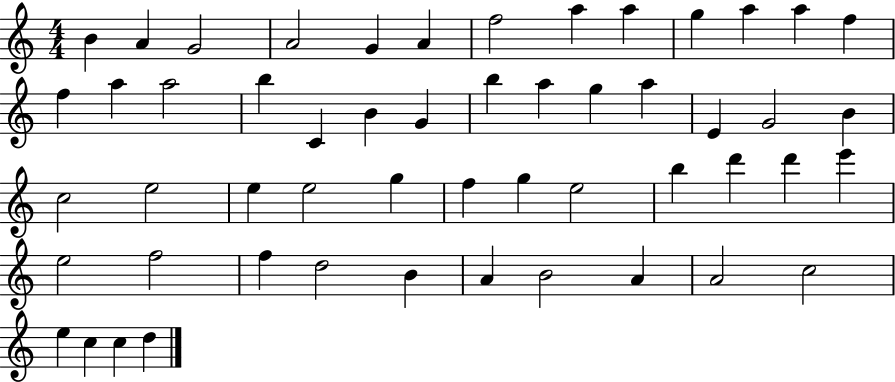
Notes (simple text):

B4/q A4/q G4/h A4/h G4/q A4/q F5/h A5/q A5/q G5/q A5/q A5/q F5/q F5/q A5/q A5/h B5/q C4/q B4/q G4/q B5/q A5/q G5/q A5/q E4/q G4/h B4/q C5/h E5/h E5/q E5/h G5/q F5/q G5/q E5/h B5/q D6/q D6/q E6/q E5/h F5/h F5/q D5/h B4/q A4/q B4/h A4/q A4/h C5/h E5/q C5/q C5/q D5/q